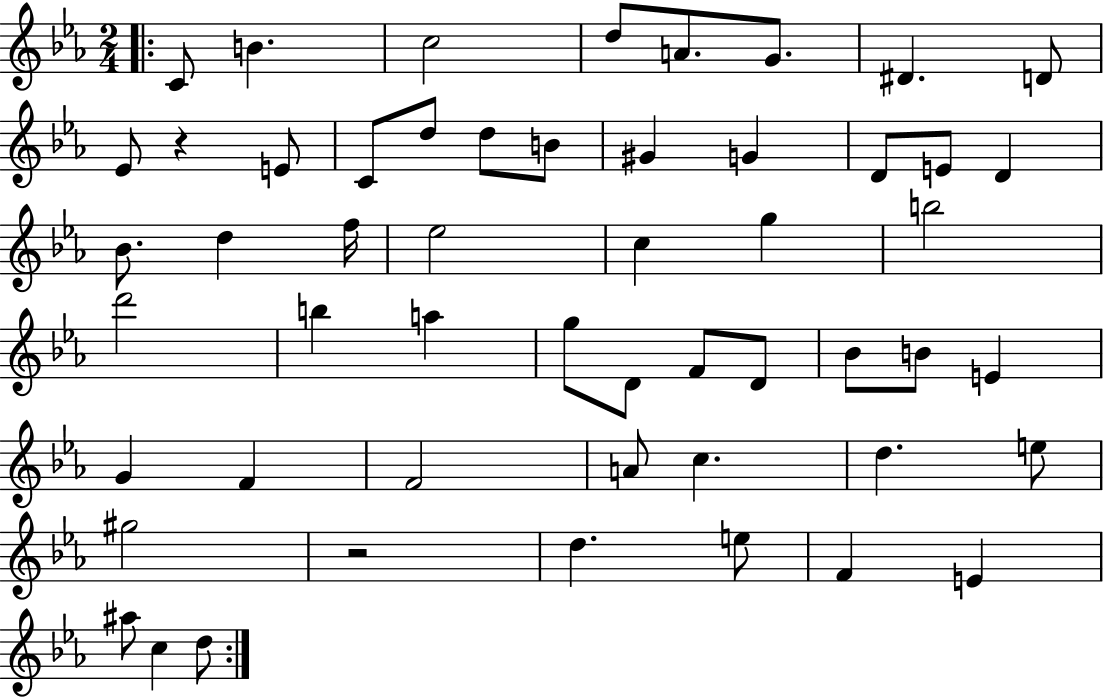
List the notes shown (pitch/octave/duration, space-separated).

C4/e B4/q. C5/h D5/e A4/e. G4/e. D#4/q. D4/e Eb4/e R/q E4/e C4/e D5/e D5/e B4/e G#4/q G4/q D4/e E4/e D4/q Bb4/e. D5/q F5/s Eb5/h C5/q G5/q B5/h D6/h B5/q A5/q G5/e D4/e F4/e D4/e Bb4/e B4/e E4/q G4/q F4/q F4/h A4/e C5/q. D5/q. E5/e G#5/h R/h D5/q. E5/e F4/q E4/q A#5/e C5/q D5/e